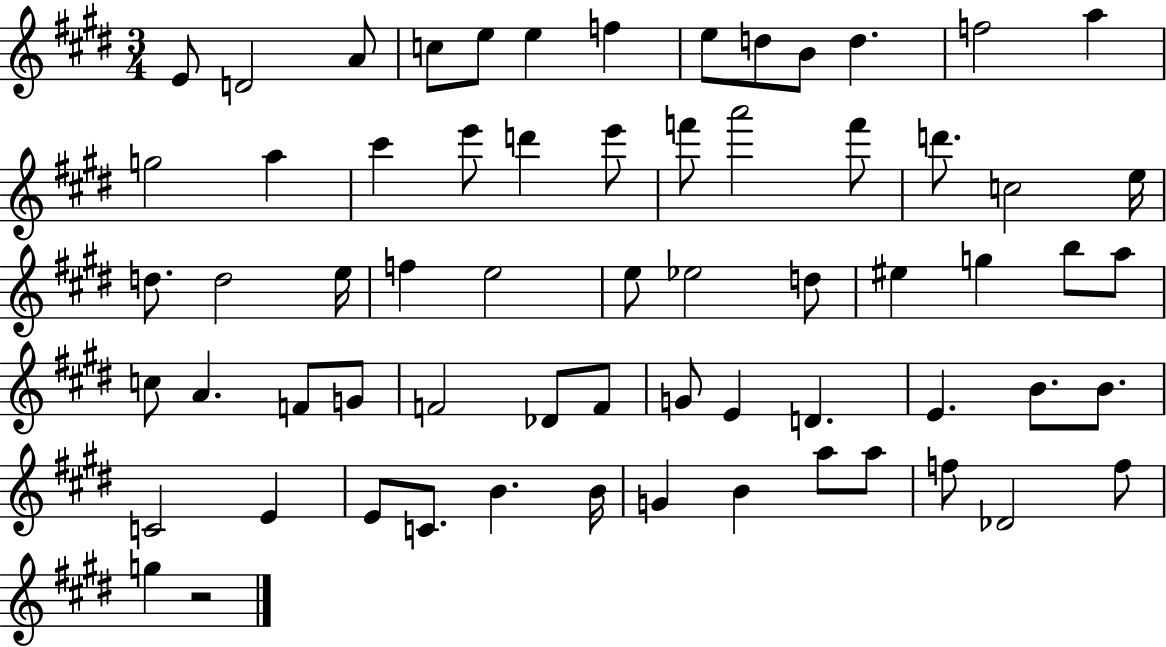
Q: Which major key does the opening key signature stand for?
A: E major